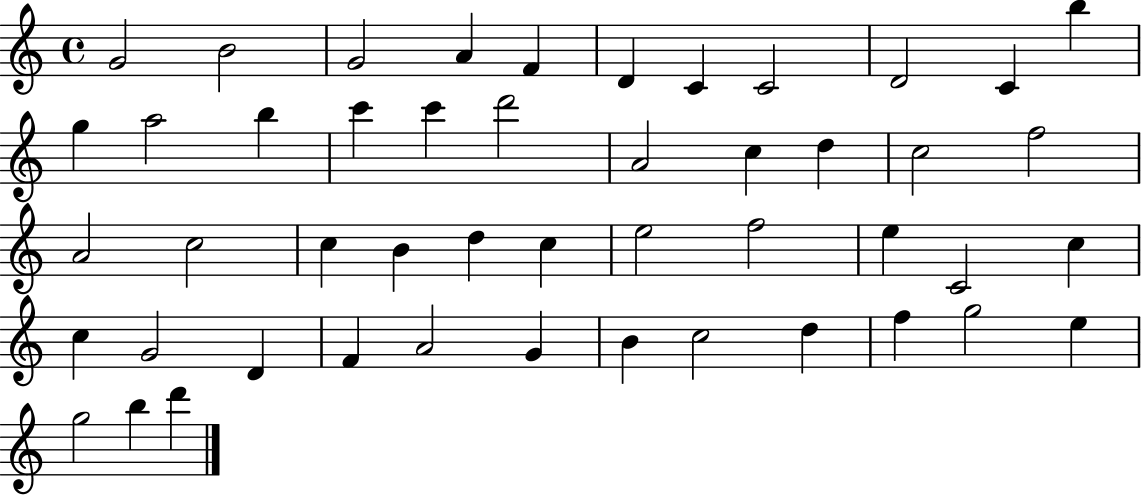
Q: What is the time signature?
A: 4/4